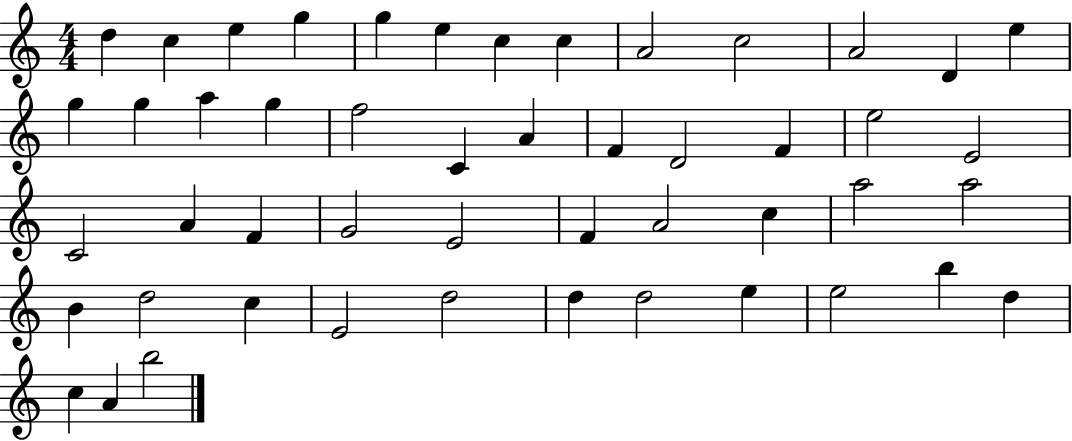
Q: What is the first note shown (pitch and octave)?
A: D5